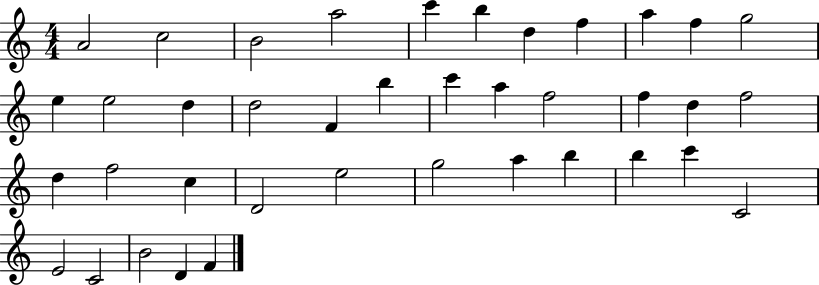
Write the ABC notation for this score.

X:1
T:
M:4/4
L:1/8
K:C
A4 c4 | B4 a4 | c'2 b2 d2 f2 | a2 f2 g4 |
e2 e4 d2 | d4 F2 b2 | c'2 a2 f4 | f2 d2 f4 |
d2 f4 c2 | D4 e4 | g4 a2 b2 | b2 c'2 C4 |
E4 C4 | B4 D2 F2 |]